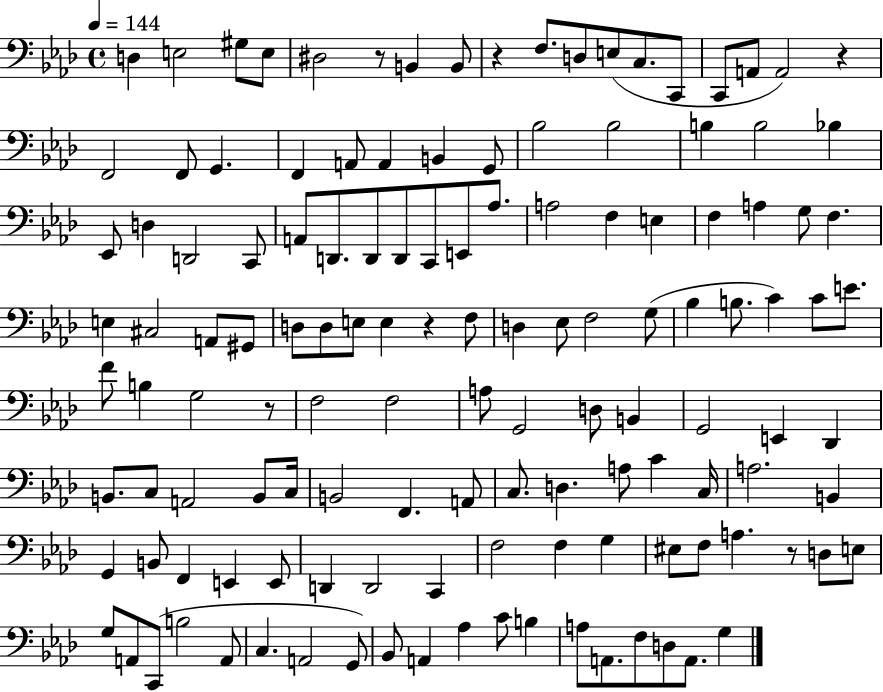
{
  \clef bass
  \time 4/4
  \defaultTimeSignature
  \key aes \major
  \tempo 4 = 144
  d4 e2 gis8 e8 | dis2 r8 b,4 b,8 | r4 f8. d8 e8( c8. c,8 | c,8 a,8 a,2) r4 | \break f,2 f,8 g,4. | f,4 a,8 a,4 b,4 g,8 | bes2 bes2 | b4 b2 bes4 | \break ees,8 d4 d,2 c,8 | a,8 d,8. d,8 d,8 c,8 e,8 aes8. | a2 f4 e4 | f4 a4 g8 f4. | \break e4 cis2 a,8 gis,8 | d8 d8 e8 e4 r4 f8 | d4 ees8 f2 g8( | bes4 b8. c'4) c'8 e'8. | \break f'8 b4 g2 r8 | f2 f2 | a8 g,2 d8 b,4 | g,2 e,4 des,4 | \break b,8. c8 a,2 b,8 c16 | b,2 f,4. a,8 | c8. d4. a8 c'4 c16 | a2. b,4 | \break g,4 b,8 f,4 e,4 e,8 | d,4 d,2 c,4 | f2 f4 g4 | eis8 f8 a4. r8 d8 e8 | \break g8 a,8 c,8( b2 a,8 | c4. a,2 g,8) | bes,8 a,4 aes4 c'8 b4 | a8 a,8. f8 d8 a,8. g4 | \break \bar "|."
}